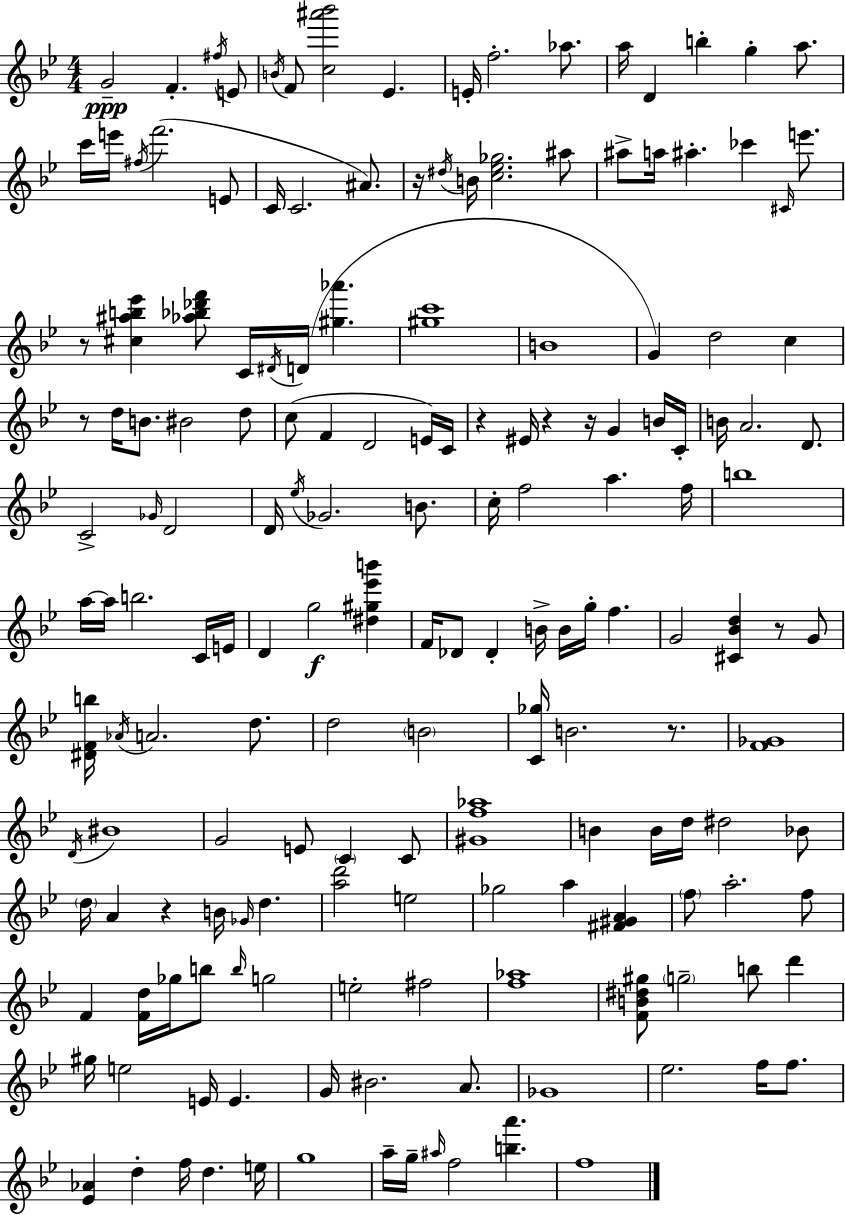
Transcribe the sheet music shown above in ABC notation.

X:1
T:
M:4/4
L:1/8
K:Gm
!ppp!!tenuto!G4 .F3 {/^f/2} =E | {/=B/2} F [c^a'_b']4 E3 | .=E/2 .f6 _a3/2 | a/2 D2 .=b2 .g2 a3/2 |
c'/2 =e'/2 {/^f/2} (=f'6 =E | C/2 C6 ^A3/2) | z/2 {/^d/2} =B/2 [ce_g]6 ^a | !accent!^a =a/2 .^a3 _c'2 {^C/2} =e'3/2 |
z [^c^a=be']2 [_a_b_d'f'] =C/2 {/^D/2} (=D/2 [^g_a']3 | [^gc']8 | =B8 | G2) d4 c2 |
z d/2 =B3/2 ^B4 d | (c F2 D4 =E/2) C/2 | z2 ^E/2 z2 z/2 G2 =B/2 .C/2 | =B/2 A6 D3/2 |
!accent!C4 {_G/2} D4 | D/2 {/e/2} _G6 =B3/2 | .c/2 f4 a3 f/2 | =b8 |
a/2- a/2 =b6 C/2 =E/2 | D2 !f!g4 [^d^ge'=b']2 | F/2 _D ._D2 !accent!=B/2 =B/2 .g/2 f3 | G4 [^CBd]2 z G |
[^DF=b]/2 {/_A/2} =A6 =d3/2 | d4 =B4 | [C_g]/2 =B6 z3/2 | [F_G]8 |
{/D/2} ^B8 | G4 =E C2 C | [^Gf_a]8 | =B2 =B/2 d/2 ^d4 _B |
d/2 A2 z2 =B/2 {_G/2} d3 | [ad']4 =e4 | _g4 a2 [^F^GA]2 | f .a6 f |
F2 [Fd]/2 _g/2 =b {=b/2} =g4 | .=e4 ^f4 | [f_a]8 | [F=B^d^g] !tenuto!=g4 =b =d'2 |
^g/2 =e4 =E/2 =E3 | G/2 ^B6 A3/2 | _G8 | e6 f/2 f3/2 |
[E_A]2 .d2 f/2 d3 =e/2 | g8 | !tenuto!a/2 !tenuto!g/2 {^a/2} f4 [=b=a']3 | f8 |]